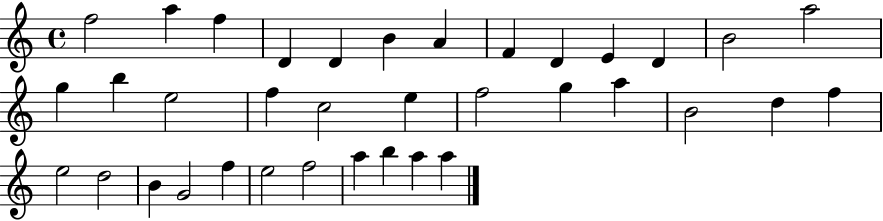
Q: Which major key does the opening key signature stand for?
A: C major